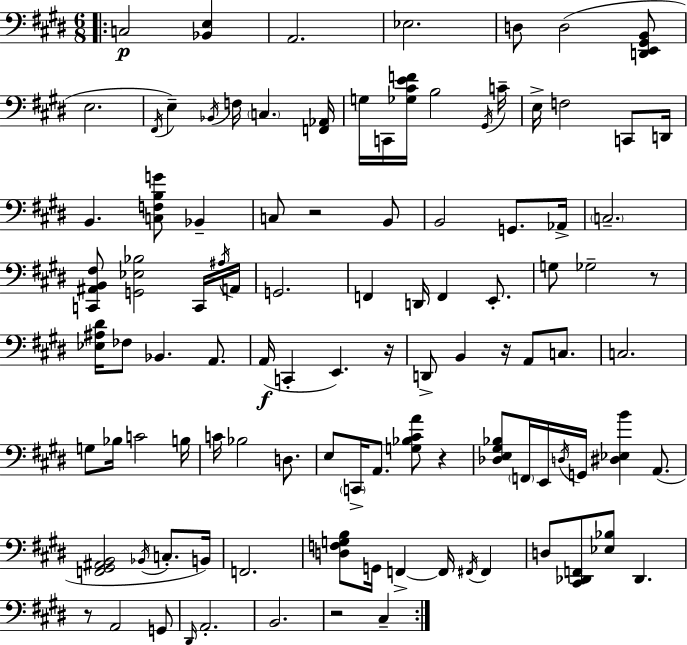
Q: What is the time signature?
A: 6/8